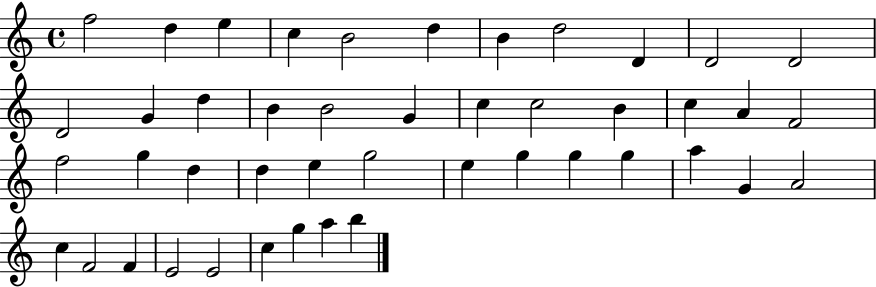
F5/h D5/q E5/q C5/q B4/h D5/q B4/q D5/h D4/q D4/h D4/h D4/h G4/q D5/q B4/q B4/h G4/q C5/q C5/h B4/q C5/q A4/q F4/h F5/h G5/q D5/q D5/q E5/q G5/h E5/q G5/q G5/q G5/q A5/q G4/q A4/h C5/q F4/h F4/q E4/h E4/h C5/q G5/q A5/q B5/q